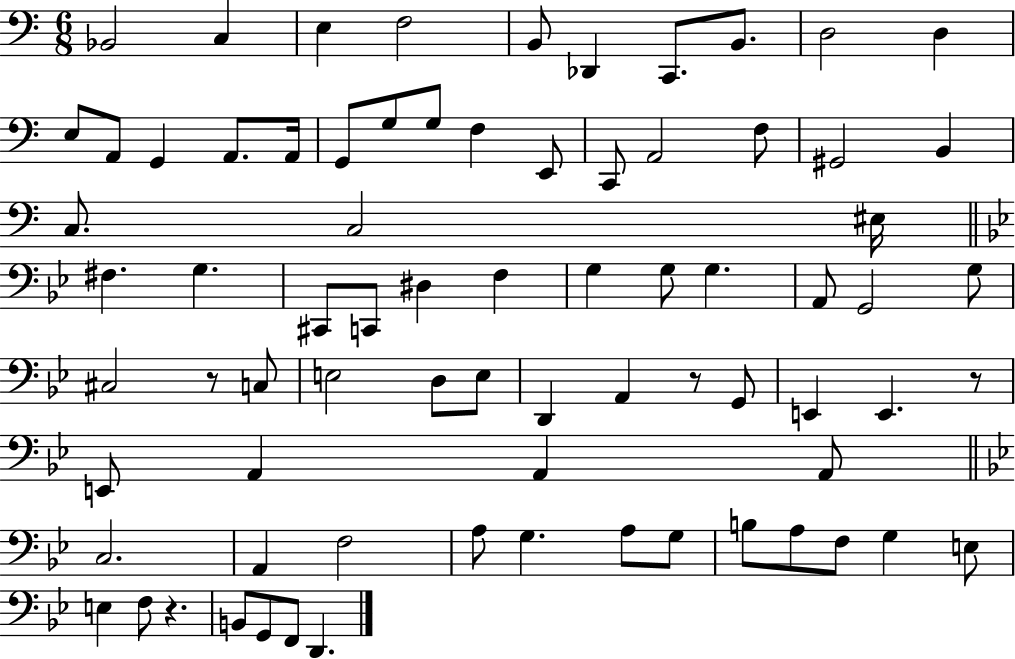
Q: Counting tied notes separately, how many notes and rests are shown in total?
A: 76